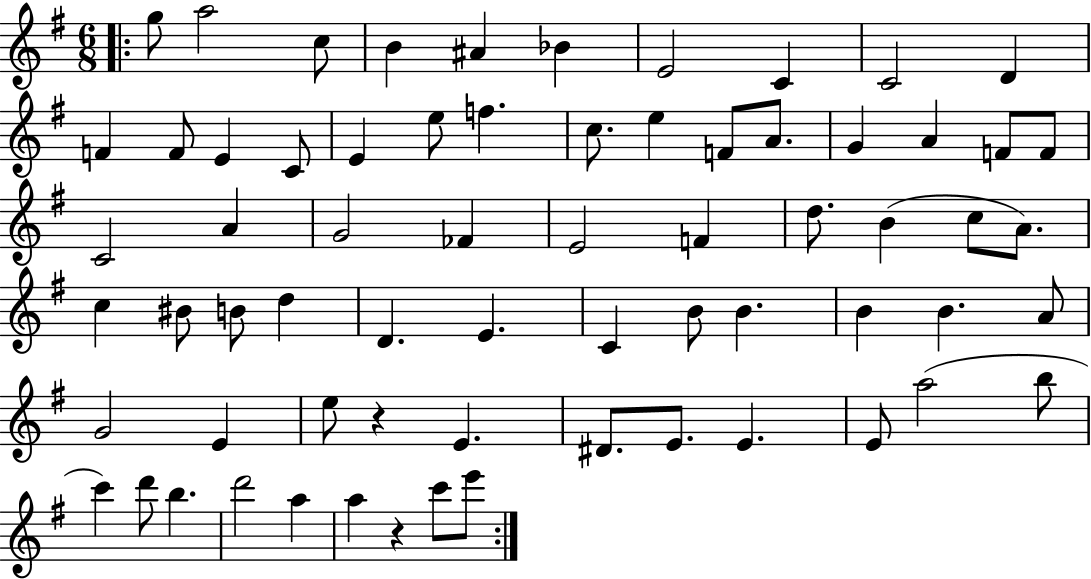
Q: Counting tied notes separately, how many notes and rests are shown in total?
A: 67